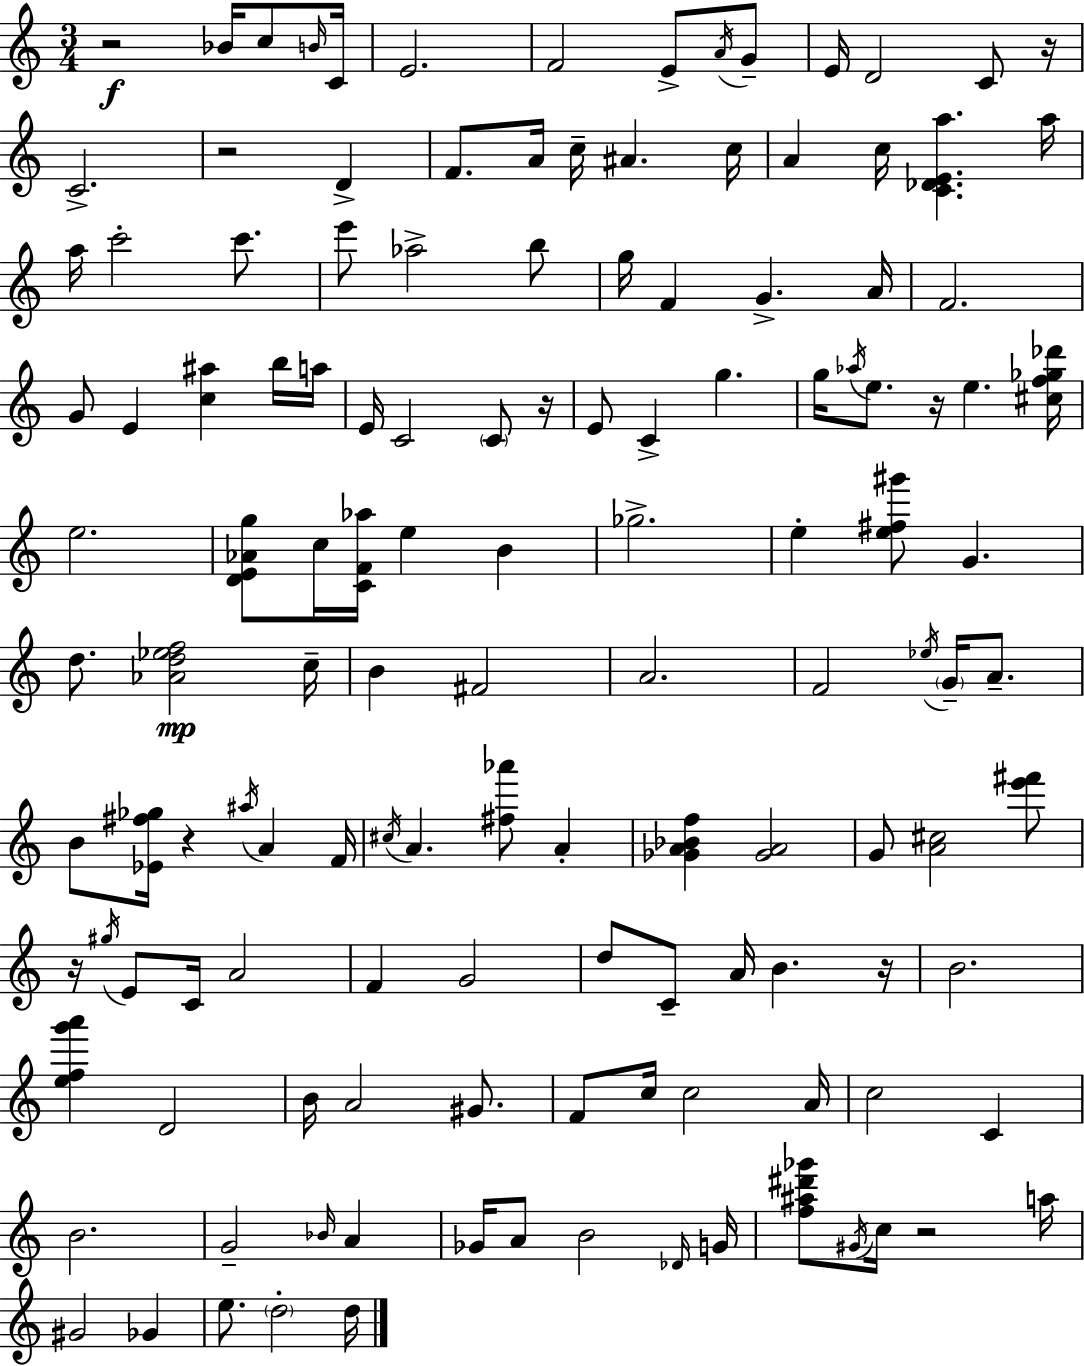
{
  \clef treble
  \numericTimeSignature
  \time 3/4
  \key c \major
  r2\f bes'16 c''8 \grace { b'16 } c'16 | e'2. | f'2 e'8-> \acciaccatura { a'16 } g'8-- | e'16 d'2 c'8 r16 | \break c'2.-> | r2 d'4-> | f'8. a'16 c''16-- ais'4. c''16 | a'4 c''16 <c' des' e' a''>4. a''16 | \break a''16 c'''2-. c'''8. | e'''8 aes''2-> b''8 | g''16 f'4 g'4.-> a'16 | f'2. | \break g'8 e'4 <c'' ais''>4 b''16 a''16 | e'16 c'2 \parenthesize c'8 r16 | e'8 c'4-> g''4. | g''16 \acciaccatura { aes''16 } e''8. r16 e''4. <cis'' f'' ges'' des'''>16 | \break e''2. | <d' e' aes' g''>8 c''16 <c' f' aes''>16 e''4 b'4 | ges''2.-> | e''4-. <e'' fis'' gis'''>8 g'4. | \break d''8. <aes' d'' ees'' f''>2\mp c''16-- | b'4 fis'2 | a'2. | f'2 \acciaccatura { ees''16 } \parenthesize g'16-- a'8.-- | \break b'8 <ees' fis'' ges''>16 r4 \acciaccatura { ais''16 } a'4 f'16 | \acciaccatura { cis''16 } a'4. <fis'' aes'''>8 a'4-. | <ges' a' bes' f''>4 <ges' a'>2 | g'8 <a' cis''>2 <e''' fis'''>8 | \break r16 \acciaccatura { gis''16 } e'8 c'16 a'2 | f'4 g'2 | d''8 c'8-- a'16 b'4. r16 | b'2. | \break <e'' f'' g''' a'''>4 d'2 | b'16 a'2 gis'8. | f'8 c''16 c''2 a'16 | c''2 c'4 | \break b'2. | g'2-- \grace { bes'16 } a'4 | ges'16 a'8 b'2 \grace { des'16 } g'16 | <f'' ais'' dis''' ges'''>8 \acciaccatura { gis'16 } c''16 r2 a''16 | \break gis'2 ges'4 | e''8. \parenthesize d''2-. d''16 | \bar "|."
}